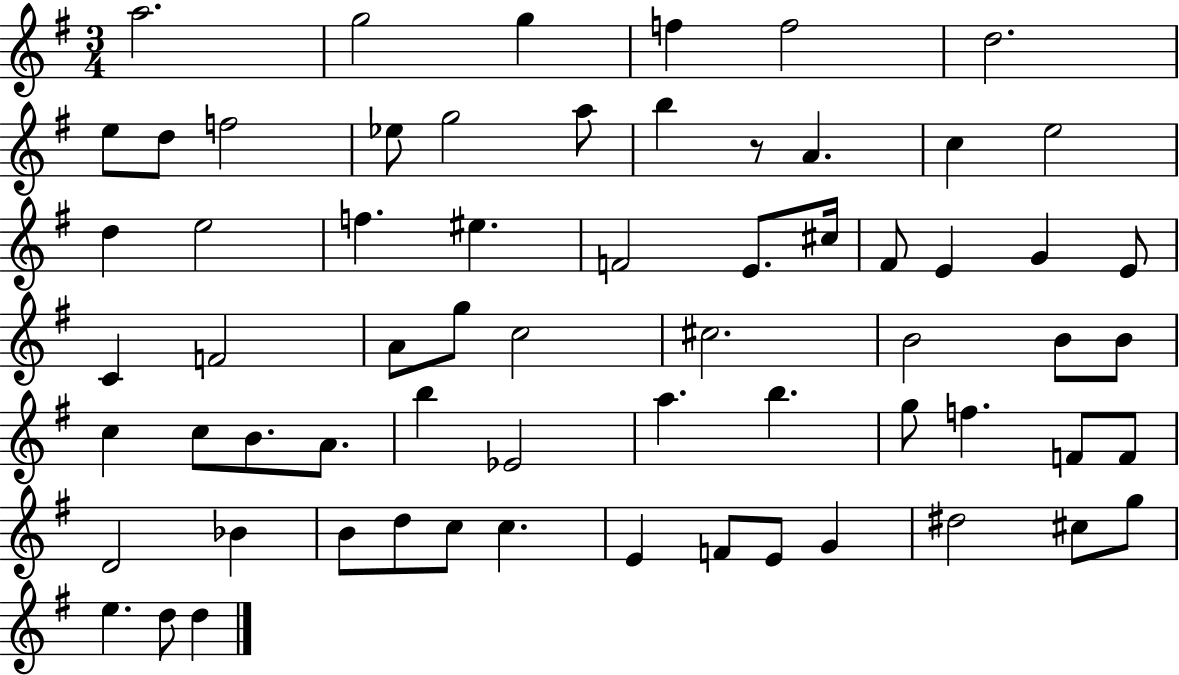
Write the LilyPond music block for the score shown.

{
  \clef treble
  \numericTimeSignature
  \time 3/4
  \key g \major
  a''2. | g''2 g''4 | f''4 f''2 | d''2. | \break e''8 d''8 f''2 | ees''8 g''2 a''8 | b''4 r8 a'4. | c''4 e''2 | \break d''4 e''2 | f''4. eis''4. | f'2 e'8. cis''16 | fis'8 e'4 g'4 e'8 | \break c'4 f'2 | a'8 g''8 c''2 | cis''2. | b'2 b'8 b'8 | \break c''4 c''8 b'8. a'8. | b''4 ees'2 | a''4. b''4. | g''8 f''4. f'8 f'8 | \break d'2 bes'4 | b'8 d''8 c''8 c''4. | e'4 f'8 e'8 g'4 | dis''2 cis''8 g''8 | \break e''4. d''8 d''4 | \bar "|."
}